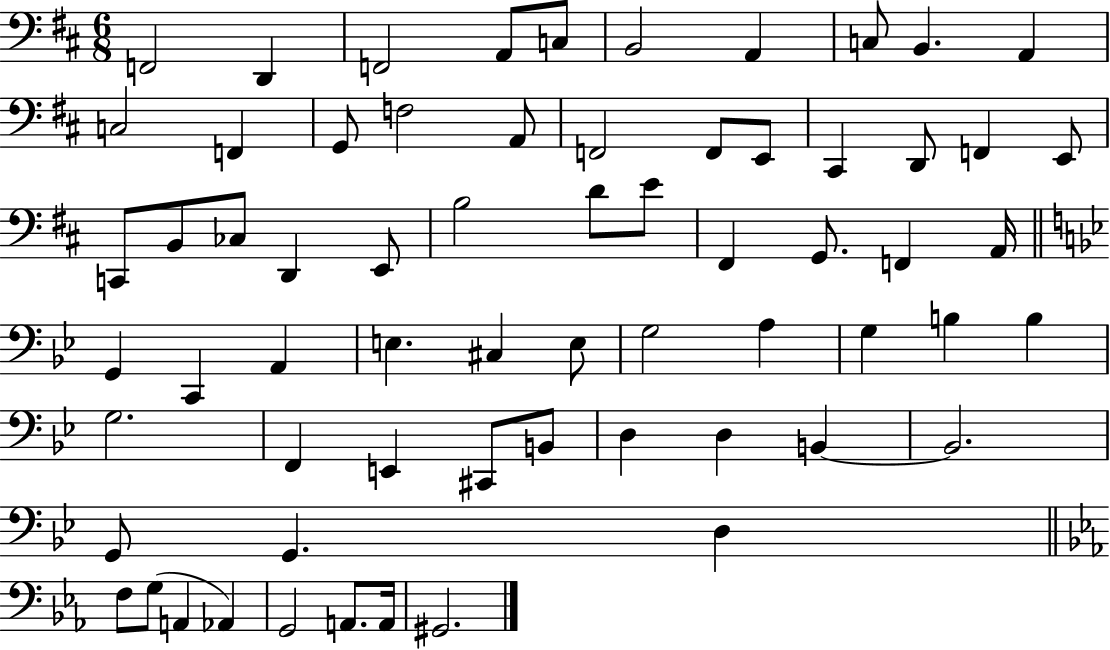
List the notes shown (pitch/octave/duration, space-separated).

F2/h D2/q F2/h A2/e C3/e B2/h A2/q C3/e B2/q. A2/q C3/h F2/q G2/e F3/h A2/e F2/h F2/e E2/e C#2/q D2/e F2/q E2/e C2/e B2/e Cb3/e D2/q E2/e B3/h D4/e E4/e F#2/q G2/e. F2/q A2/s G2/q C2/q A2/q E3/q. C#3/q E3/e G3/h A3/q G3/q B3/q B3/q G3/h. F2/q E2/q C#2/e B2/e D3/q D3/q B2/q B2/h. G2/e G2/q. D3/q F3/e G3/e A2/q Ab2/q G2/h A2/e. A2/s G#2/h.